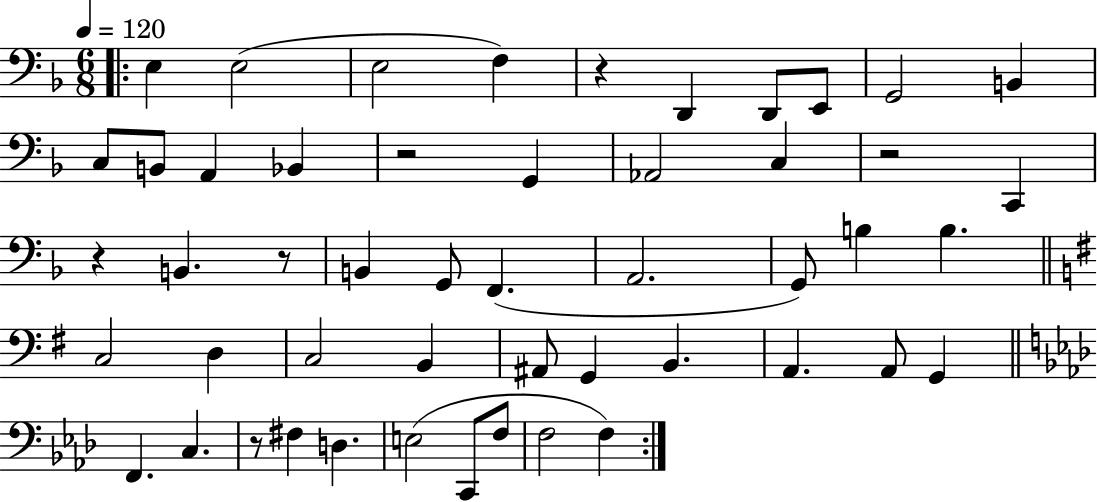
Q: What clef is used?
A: bass